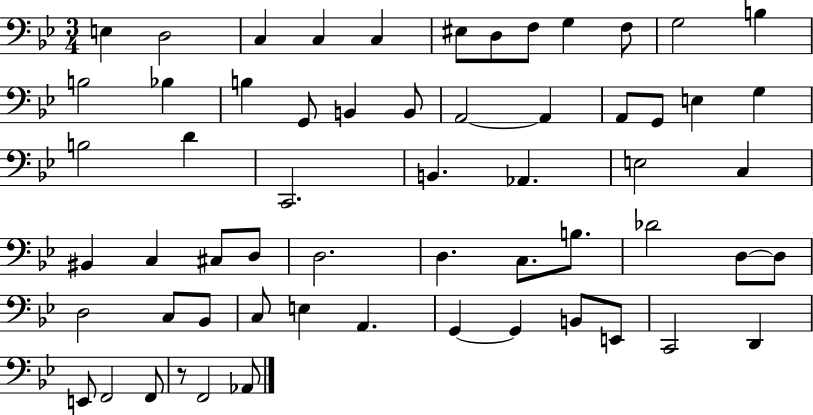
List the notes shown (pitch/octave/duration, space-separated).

E3/q D3/h C3/q C3/q C3/q E#3/e D3/e F3/e G3/q F3/e G3/h B3/q B3/h Bb3/q B3/q G2/e B2/q B2/e A2/h A2/q A2/e G2/e E3/q G3/q B3/h D4/q C2/h. B2/q. Ab2/q. E3/h C3/q B#2/q C3/q C#3/e D3/e D3/h. D3/q. C3/e. B3/e. Db4/h D3/e D3/e D3/h C3/e Bb2/e C3/e E3/q A2/q. G2/q G2/q B2/e E2/e C2/h D2/q E2/e F2/h F2/e R/e F2/h Ab2/e